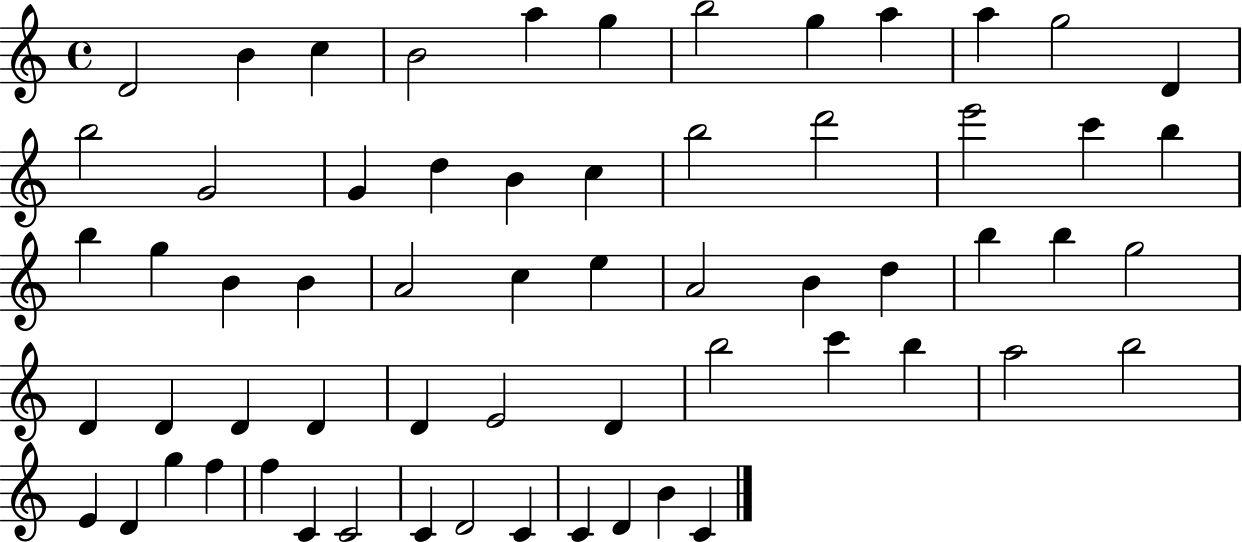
{
  \clef treble
  \time 4/4
  \defaultTimeSignature
  \key c \major
  d'2 b'4 c''4 | b'2 a''4 g''4 | b''2 g''4 a''4 | a''4 g''2 d'4 | \break b''2 g'2 | g'4 d''4 b'4 c''4 | b''2 d'''2 | e'''2 c'''4 b''4 | \break b''4 g''4 b'4 b'4 | a'2 c''4 e''4 | a'2 b'4 d''4 | b''4 b''4 g''2 | \break d'4 d'4 d'4 d'4 | d'4 e'2 d'4 | b''2 c'''4 b''4 | a''2 b''2 | \break e'4 d'4 g''4 f''4 | f''4 c'4 c'2 | c'4 d'2 c'4 | c'4 d'4 b'4 c'4 | \break \bar "|."
}